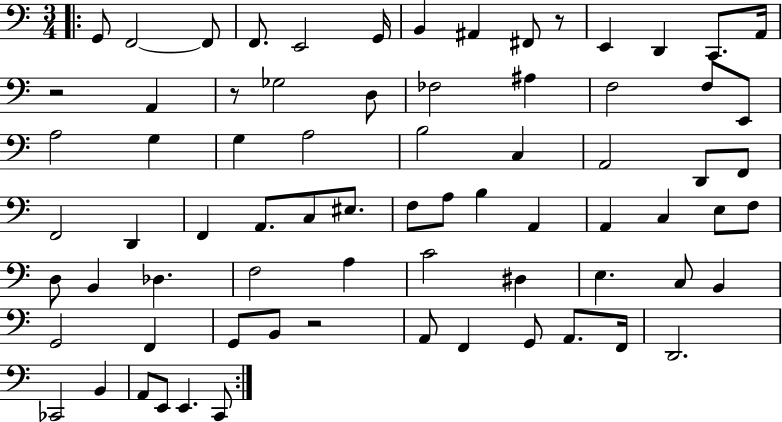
G2/e F2/h F2/e F2/e. E2/h G2/s B2/q A#2/q F#2/e R/e E2/q D2/q C2/e. A2/s R/h A2/q R/e Gb3/h D3/e Fb3/h A#3/q F3/h F3/e E2/e A3/h G3/q G3/q A3/h B3/h C3/q A2/h D2/e F2/e F2/h D2/q F2/q A2/e. C3/e E#3/e. F3/e A3/e B3/q A2/q A2/q C3/q E3/e F3/e D3/e B2/q Db3/q. F3/h A3/q C4/h D#3/q E3/q. C3/e B2/q G2/h F2/q G2/e B2/e R/h A2/e F2/q G2/e A2/e. F2/s D2/h. Cb2/h B2/q A2/e E2/e E2/q. C2/e